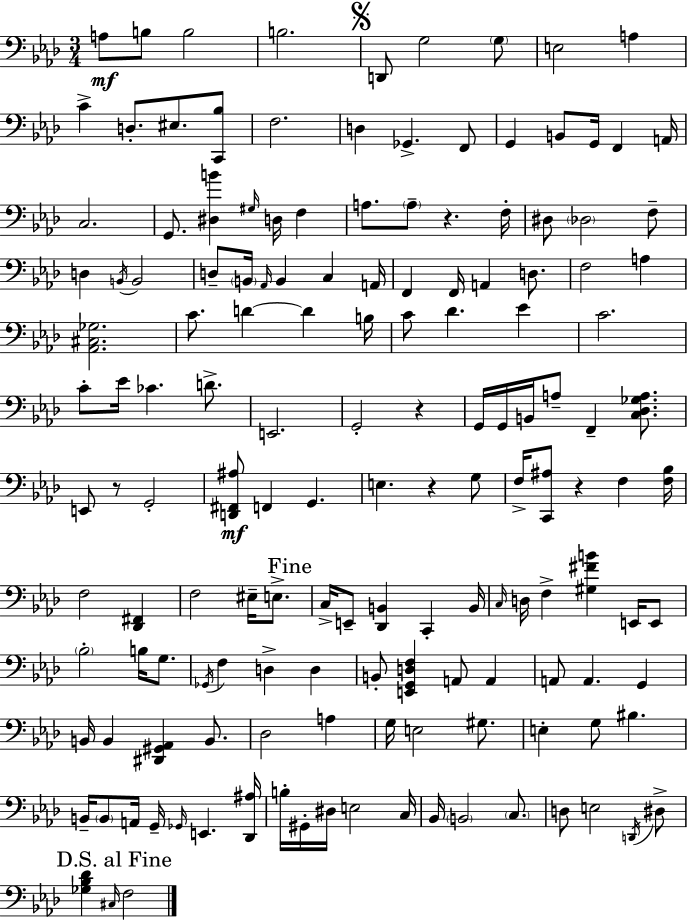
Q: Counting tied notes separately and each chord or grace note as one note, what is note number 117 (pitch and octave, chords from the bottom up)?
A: A3